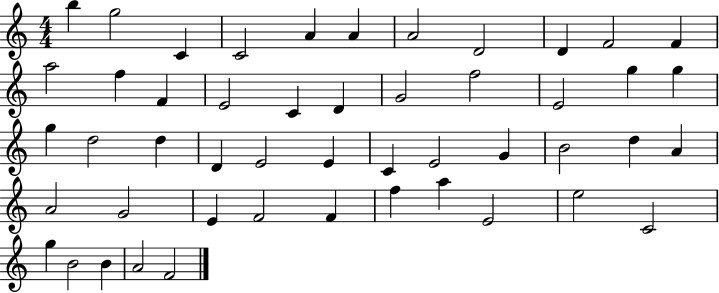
{
  \clef treble
  \numericTimeSignature
  \time 4/4
  \key c \major
  b''4 g''2 c'4 | c'2 a'4 a'4 | a'2 d'2 | d'4 f'2 f'4 | \break a''2 f''4 f'4 | e'2 c'4 d'4 | g'2 f''2 | e'2 g''4 g''4 | \break g''4 d''2 d''4 | d'4 e'2 e'4 | c'4 e'2 g'4 | b'2 d''4 a'4 | \break a'2 g'2 | e'4 f'2 f'4 | f''4 a''4 e'2 | e''2 c'2 | \break g''4 b'2 b'4 | a'2 f'2 | \bar "|."
}